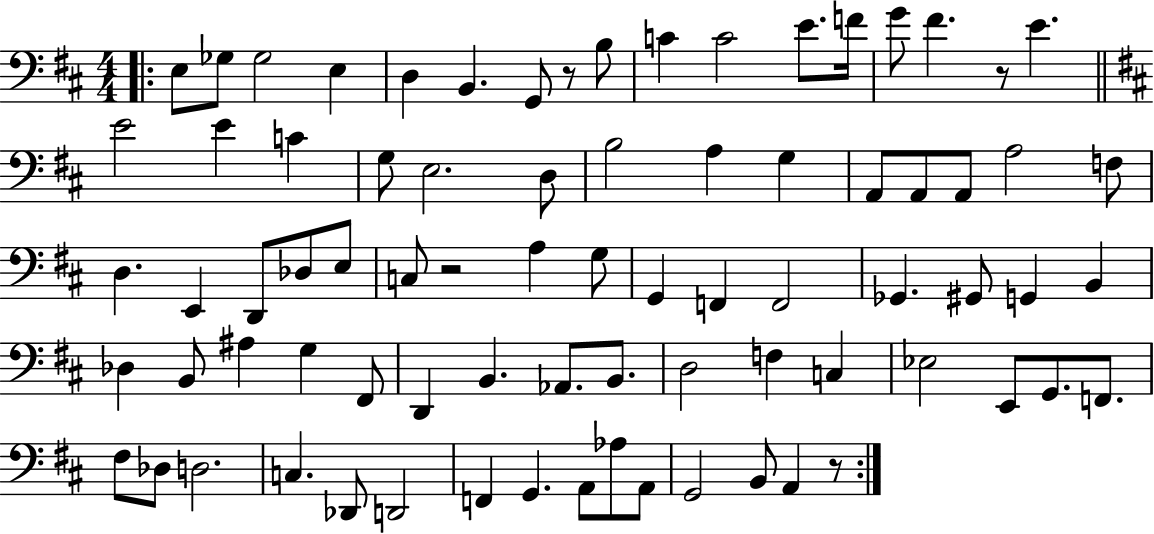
{
  \clef bass
  \numericTimeSignature
  \time 4/4
  \key d \major
  \repeat volta 2 { \bar ".|:" e8 ges8 ges2 e4 | d4 b,4. g,8 r8 b8 | c'4 c'2 e'8. f'16 | g'8 fis'4. r8 e'4. | \break \bar "||" \break \key d \major e'2 e'4 c'4 | g8 e2. d8 | b2 a4 g4 | a,8 a,8 a,8 a2 f8 | \break d4. e,4 d,8 des8 e8 | c8 r2 a4 g8 | g,4 f,4 f,2 | ges,4. gis,8 g,4 b,4 | \break des4 b,8 ais4 g4 fis,8 | d,4 b,4. aes,8. b,8. | d2 f4 c4 | ees2 e,8 g,8. f,8. | \break fis8 des8 d2. | c4. des,8 d,2 | f,4 g,4. a,8 aes8 a,8 | g,2 b,8 a,4 r8 | \break }
}